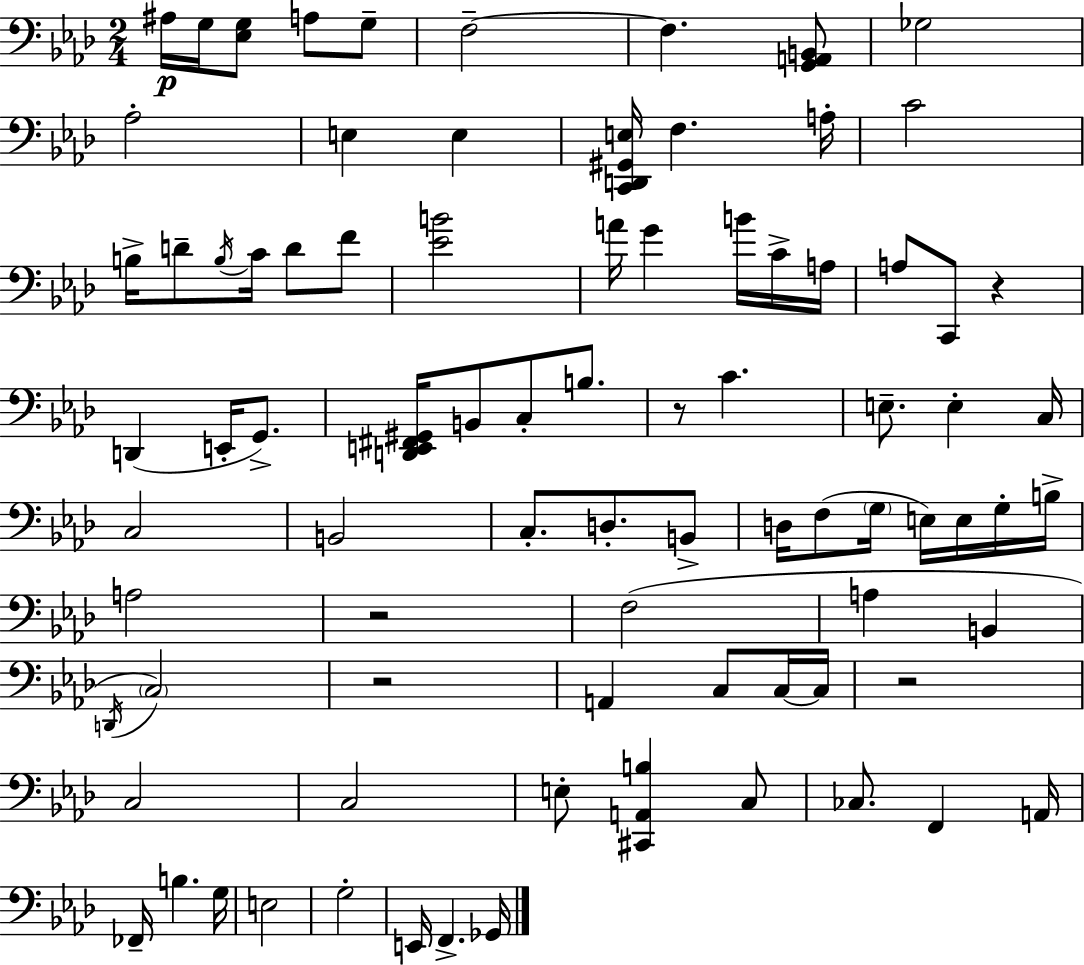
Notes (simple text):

A#3/s G3/s [Eb3,G3]/e A3/e G3/e F3/h F3/q. [G2,A2,B2]/e Gb3/h Ab3/h E3/q E3/q [C2,D2,G#2,E3]/s F3/q. A3/s C4/h B3/s D4/e {B3/s} C4/s D4/e F4/e [Eb4,B4]/h A4/s G4/q B4/s C4/s A3/s A3/e C2/e R/q D2/q E2/s G2/e. [D2,E2,F#2,G#2]/s B2/e C3/e B3/e. R/e C4/q. E3/e. E3/q C3/s C3/h B2/h C3/e. D3/e. B2/e D3/s F3/e G3/s E3/s E3/s G3/s B3/s A3/h R/h F3/h A3/q B2/q {D2/s} C3/h R/h A2/q C3/e C3/s C3/s R/h C3/h C3/h E3/e [C#2,A2,B3]/q C3/e Cb3/e. F2/q A2/s Fb2/s B3/q. G3/s E3/h G3/h E2/s F2/q. Gb2/s